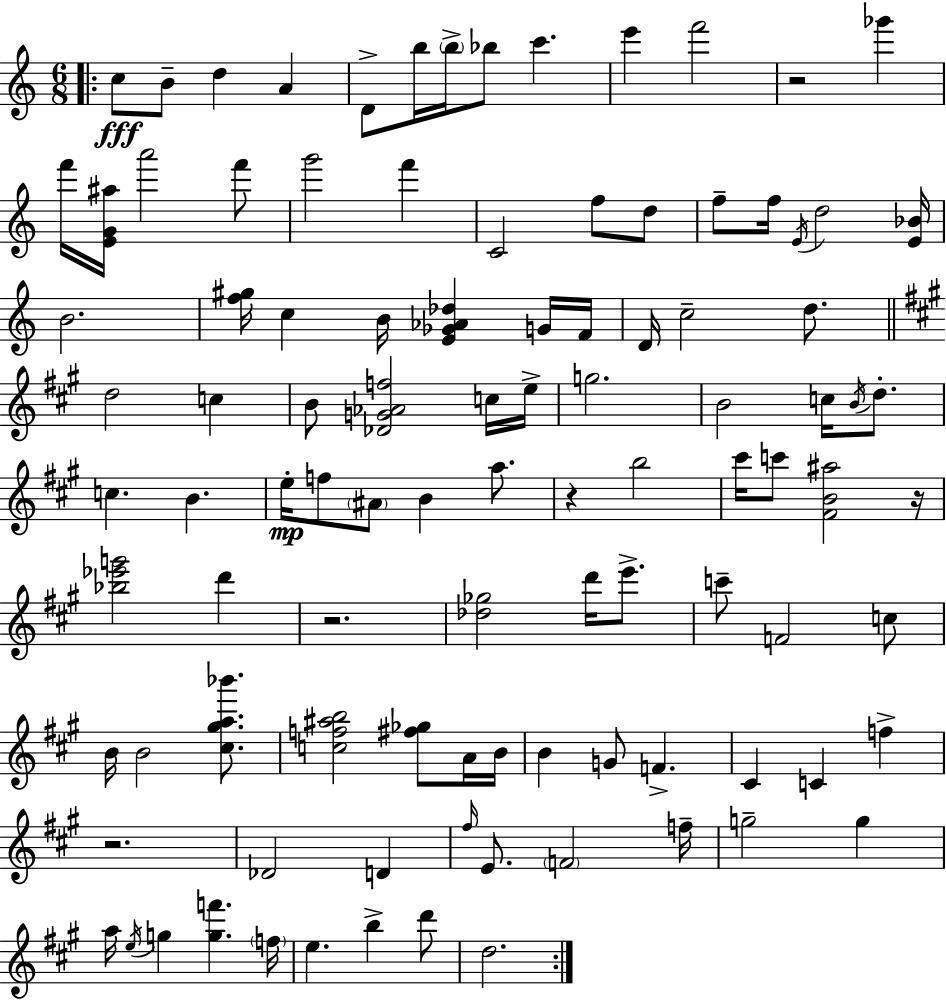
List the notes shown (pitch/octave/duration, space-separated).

C5/e B4/e D5/q A4/q D4/e B5/s B5/s Bb5/e C6/q. E6/q F6/h R/h Gb6/q F6/s [E4,G4,A#5]/s A6/h F6/e G6/h F6/q C4/h F5/e D5/e F5/e F5/s {E4/s} D5/h [E4,Bb4]/s B4/h. [F5,G#5]/s C5/q B4/s [E4,Gb4,Ab4,Db5]/q G4/s F4/s D4/s C5/h D5/e. D5/h C5/q B4/e [Db4,G4,Ab4,F5]/h C5/s E5/s G5/h. B4/h C5/s {B4/s} D5/e. C5/q. B4/q. E5/s F5/e A#4/e B4/q A5/e. R/q B5/h C#6/s C6/e [F#4,B4,A#5]/h R/s [Bb5,Eb6,G6]/h D6/q R/h. [Db5,Gb5]/h D6/s E6/e. C6/e F4/h C5/e B4/s B4/h [C#5,G#5,A5,Bb6]/e. [C5,F5,A#5,B5]/h [F#5,Gb5]/e A4/s B4/s B4/q G4/e F4/q. C#4/q C4/q F5/q R/h. Db4/h D4/q {F#5/s} E4/e. F4/h F5/s G5/h G5/q A5/s {E5/s} G5/q [G5,F6]/q. F5/s E5/q. B5/q D6/e D5/h.